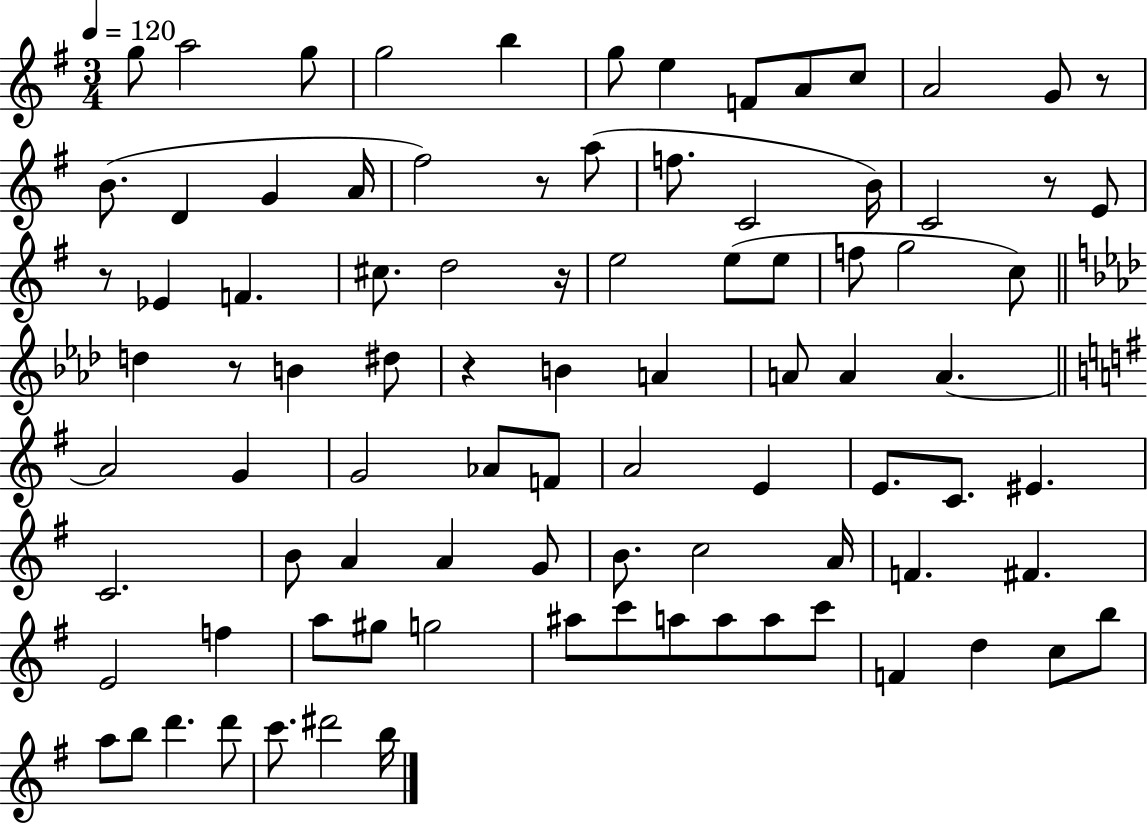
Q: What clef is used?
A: treble